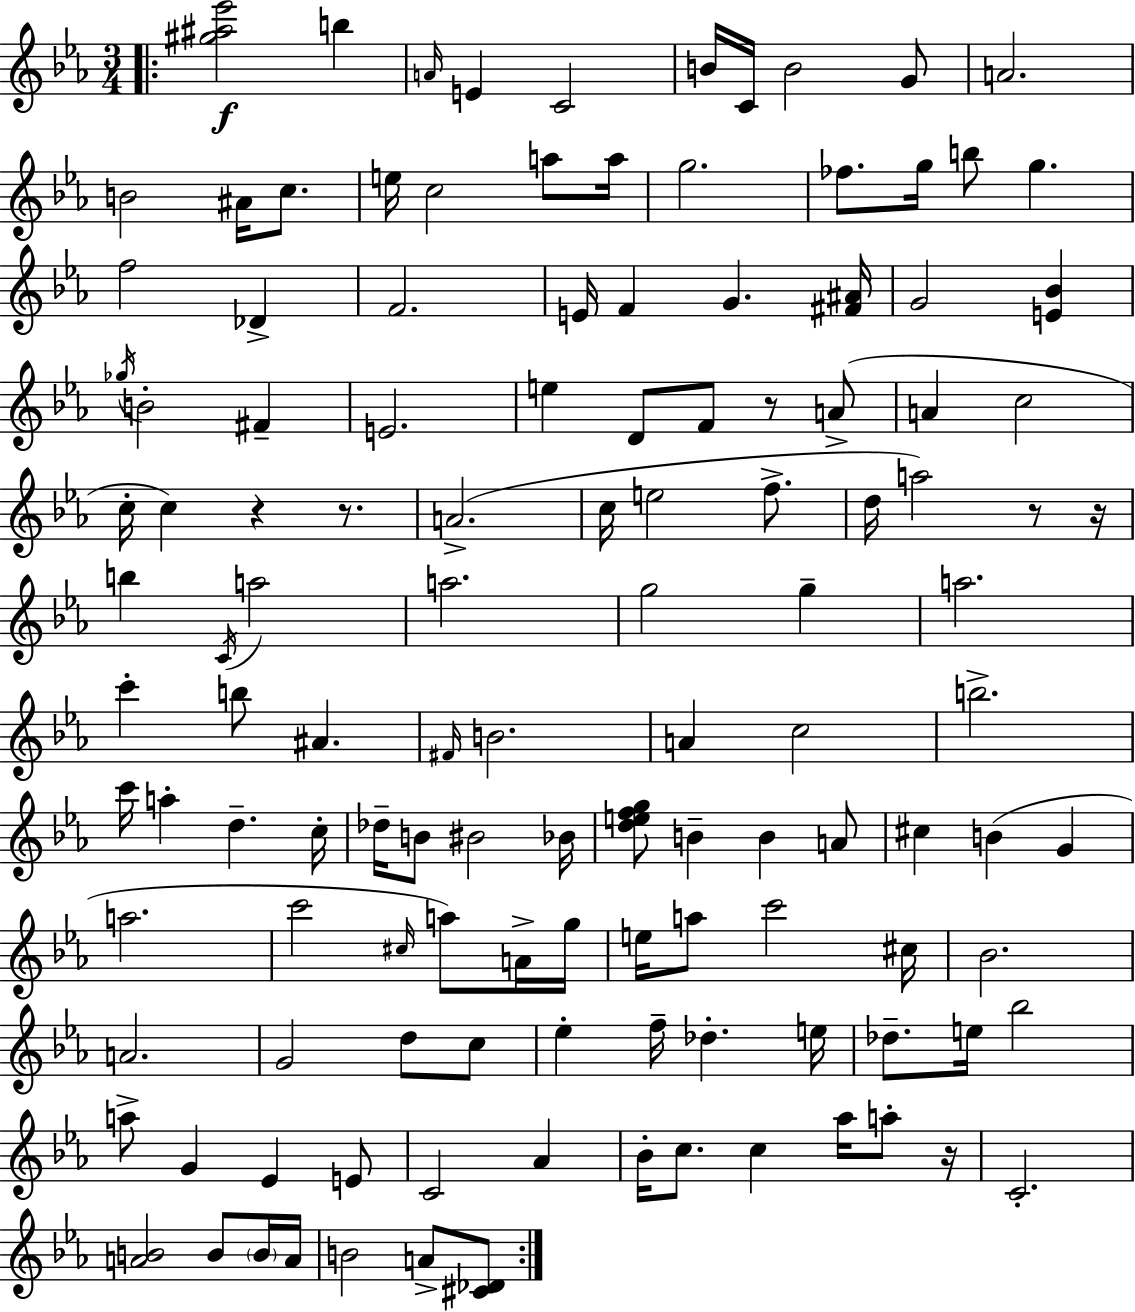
X:1
T:
M:3/4
L:1/8
K:Eb
|: !f![^g^ae']4 =b2 | {=A/2} =E2 C4 | =B/2 C/2 =B4 G | =A6 |
=B4 ^A/2 c3/2 | =e/2 c4 =a =a/2 | g6 | _f3/2 g/2 =b g3 |
f4 !accent!_D2 | F6 | =E/2 F2 G3 [^F^A]/2 | G4 [=EB]2 |
{/_g/2} .=B4 !tenuto!^F2 | =E6 | =e2 D F z (!accent!=A | =A2 c4 |
.c/2 c2) z2 z3/2 | (!accent!=A6 | c/2 =e4 !accent!f3/2 | d/2 =a4) z z/2 |
=b2 {/C/2} =a4 | =a6 | g4 !tenuto!g2 | =a6 |
.c'2 =b ^A3 | {^F/2} =B6 | =A2 c4 | !accent!=b6 |
c'/2 .=a2 !tenuto!d3 .c/2 | !tenuto!_d/2 =B ^B4 _B/2 | [d=efg] !tenuto!=B2 =B2 =A | ^c2 (=B2 G2 |
=a6 | c'4 {^c/2} =a) !accent!=A/2 g/2 | =e/2 =a c'4 ^c/2 | B6 |
=A6 | G4 d c | .e2 !tenuto!f/2 ._d3 =e/2 | !tenuto!_d3/2 =e/2 b4 |
!accent!=a G2 E2 =E | C4 A2 | .B/2 c3/2 c2 a/2 .=a z/2 | .C6 |
[=A=B]4 =B =B/2 =A/2 | =B4 !accent!=A [^C_D] :|